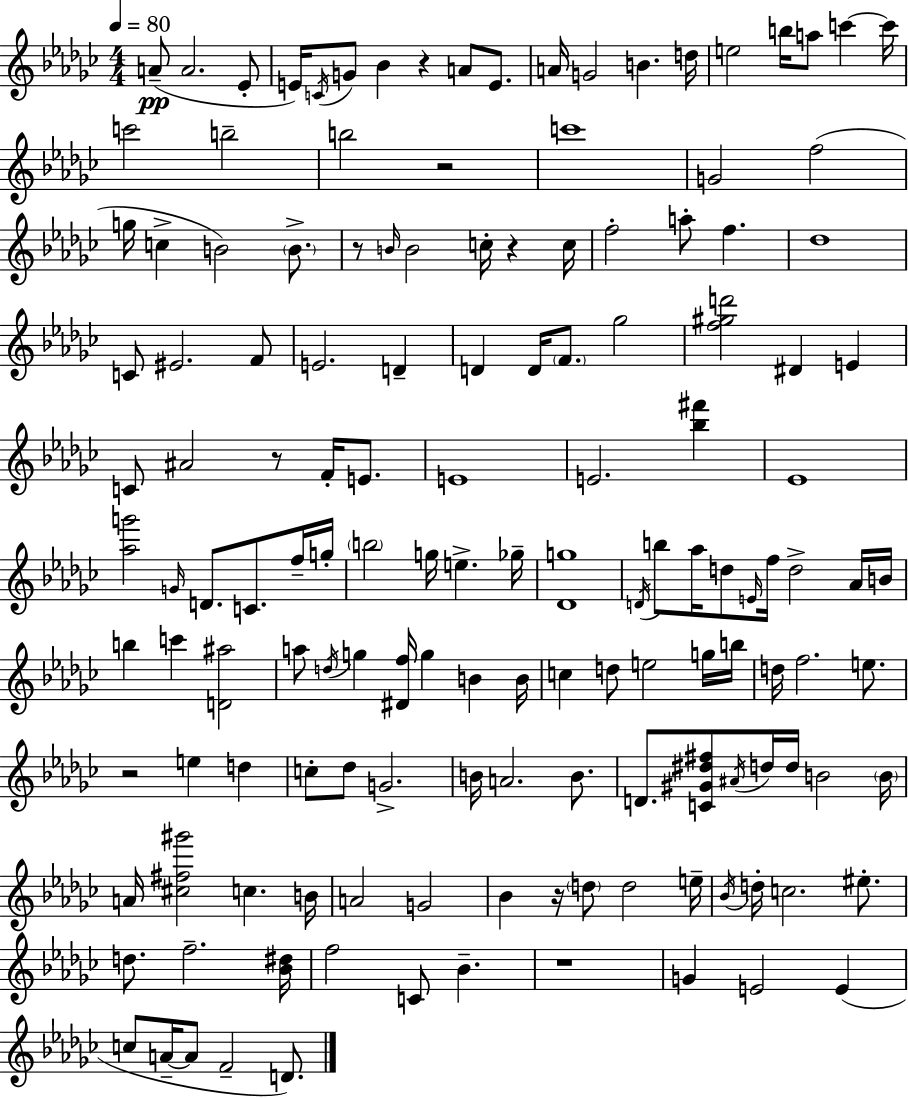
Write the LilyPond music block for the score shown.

{
  \clef treble
  \numericTimeSignature
  \time 4/4
  \key ees \minor
  \tempo 4 = 80
  a'8--(\pp a'2. ees'8-. | e'16) \acciaccatura { c'16 } g'8 bes'4 r4 a'8 e'8. | a'16 g'2 b'4. d''16 | e''2 b''16 a''8 c'''4~ c'''16 | \break c'''2 b''2-- | b''2 r2 | c'''1 | g'2 f''2( | \break g''16 c''4-> b'2) \parenthesize b'8.-> | r8 \grace { b'16 } b'2 c''16-. r4 c''16 | f''2-. a''8-. f''4. | des''1 | \break c'8 eis'2. f'8 | e'2. d'4-- | d'4 d'16 \parenthesize f'8. ges''2 | <f'' gis'' d'''>2 dis'4 e'4 | \break c'8 ais'2 r8 f'16-. e'8. | e'1 | e'2. <bes'' fis'''>4 | ees'1 | \break <aes'' g'''>2 \grace { g'16 } d'8. c'8. f''16-- g''16-. | \parenthesize b''2 g''16 e''4.-> ges''16-- | <des' g''>1 | \acciaccatura { d'16 } b''8 aes''16 d''8 \grace { e'16 } f''16 d''2-> aes'16 b'16 | \break b''4 c'''4 <d' ais''>2 | a''8 \acciaccatura { d''16 } g''4 <dis' f''>16 g''4 b'4 b'16 | c''4 d''8 e''2 g''16 b''16 | d''16 f''2. e''8. | \break r2 e''4 d''4 | c''8-. des''8 g'2.-> | b'16 a'2. b'8. | d'8. <c' gis' dis'' fis''>8 \acciaccatura { ais'16 } d''16 d''16 b'2 \parenthesize b'16 | \break a'16 <cis'' fis'' gis'''>2 c''4. b'16 | a'2 g'2 | bes'4 r16 \parenthesize d''8 d''2 e''16-- | \acciaccatura { bes'16 } d''16-. c''2. eis''8.-. | \break d''8. f''2.-- <bes' dis''>16 | f''2 c'8 bes'4.-- | r1 | g'4 e'2 e'4( | \break c''8 a'16--~ a'8 f'2-- d'8.) | \bar "|."
}